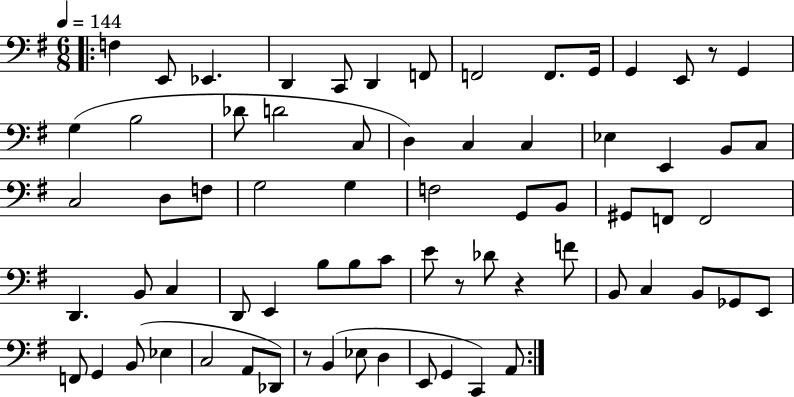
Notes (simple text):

F3/q E2/e Eb2/q. D2/q C2/e D2/q F2/e F2/h F2/e. G2/s G2/q E2/e R/e G2/q G3/q B3/h Db4/e D4/h C3/e D3/q C3/q C3/q Eb3/q E2/q B2/e C3/e C3/h D3/e F3/e G3/h G3/q F3/h G2/e B2/e G#2/e F2/e F2/h D2/q. B2/e C3/q D2/e E2/q B3/e B3/e C4/e E4/e R/e Db4/e R/q F4/e B2/e C3/q B2/e Gb2/e E2/e F2/e G2/q B2/e Eb3/q C3/h A2/e Db2/e R/e B2/q Eb3/e D3/q E2/e G2/q C2/q A2/e